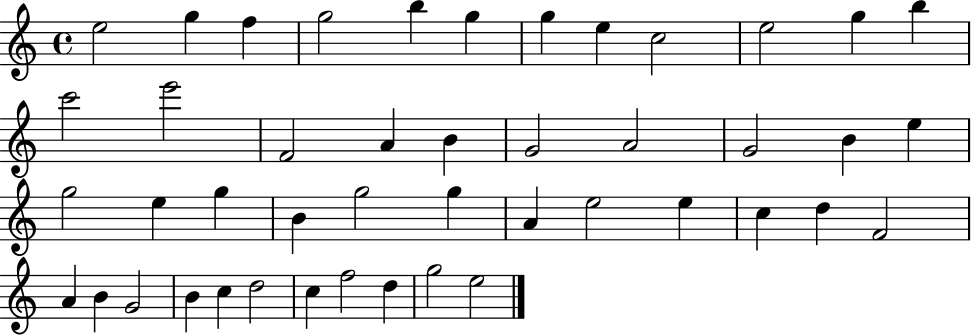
X:1
T:
M:C
L:1/8
K:C
e4 g2 f2 | g4 b2 g2 | g2 e2 c4 | e4 g2 b2 |
c'4 e'4 | F4 A2 B2 | G4 A4 | G4 B2 e2 |
g4 e2 g2 | B2 g4 g2 | A2 e4 e2 | c2 d2 F4 |
A2 B2 G4 | B2 c2 d4 | c2 f4 d2 | g4 e4 |]